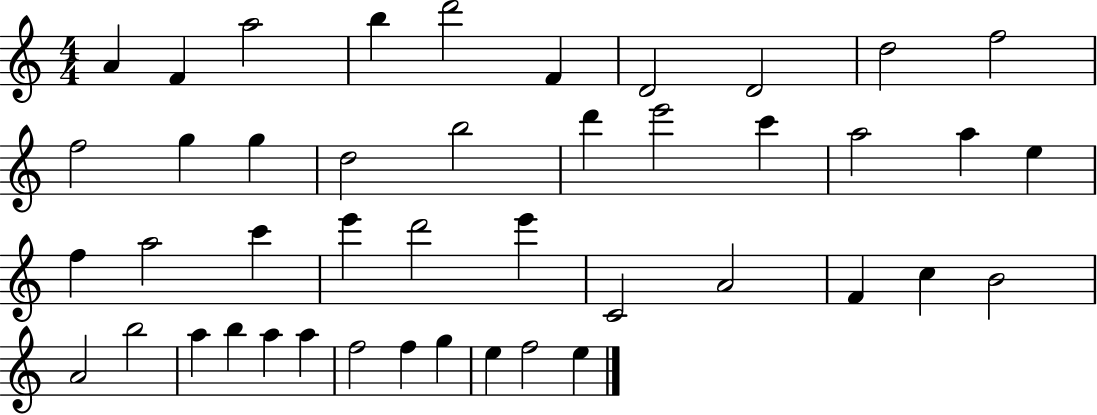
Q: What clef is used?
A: treble